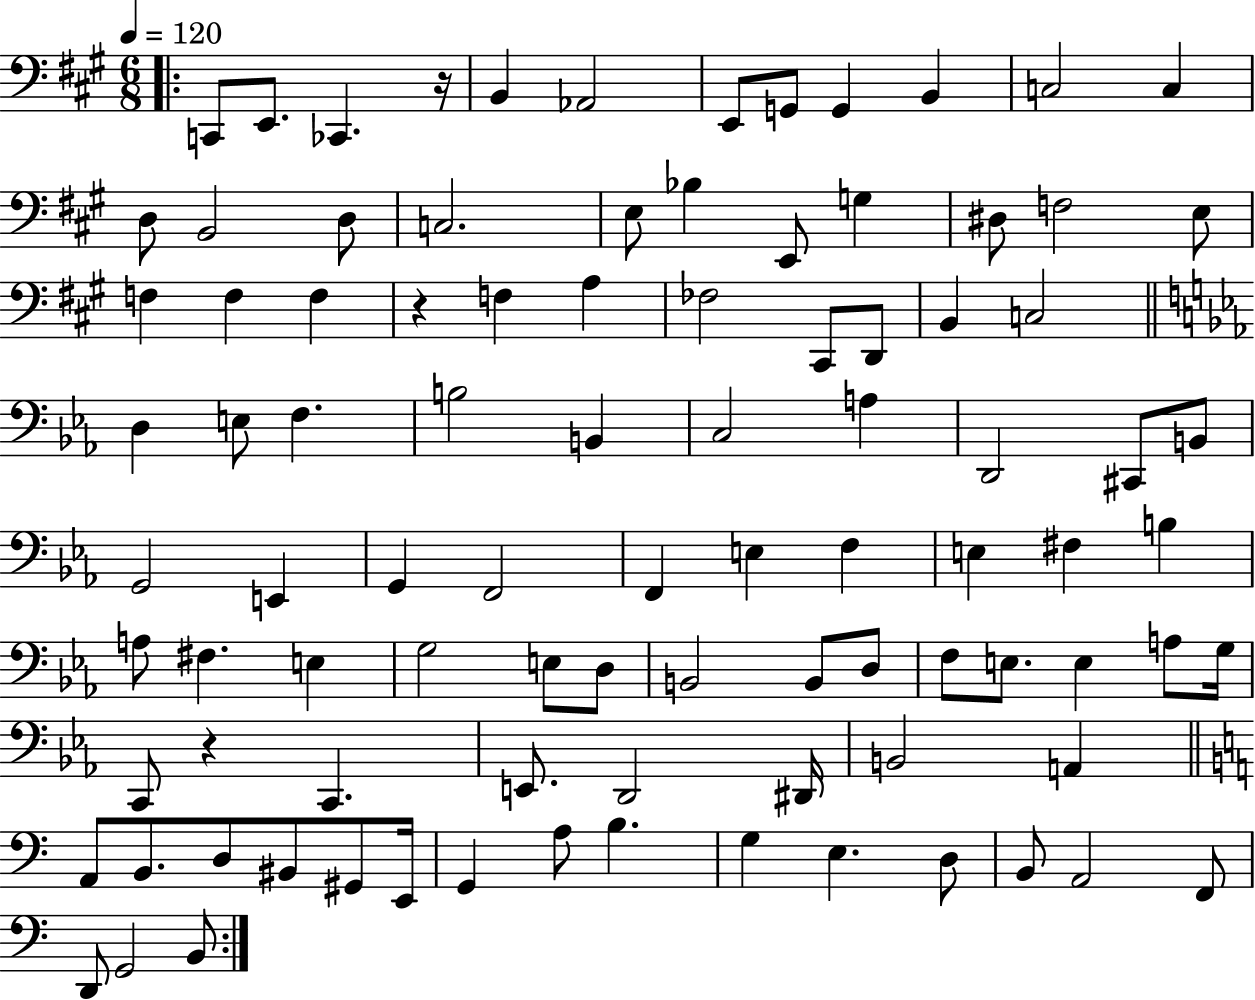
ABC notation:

X:1
T:
M:6/8
L:1/8
Q:1/4=120
K:A clef=bass
|: =C,, E,,3/2 _C,,3 z/2 | B,,2 _A,,4 | E,, =G,, =G,,2 B,,2 | =C,4 =C,2 |
D, B,,4 D, | =C,6 | E, _B,2 E,, =G,2 | ^D, =F,4 E, |
=F,2 =F,2 =F,2 | z2 =F,2 A,2 | _F,4 C,, D,, | B,,2 =C,4 ||
K:Eb clef=bass
D,2 =E, F,3 | =B,4 =B,,2 | C,4 =A,2 | D,,4 ^C,, =B,, |
G,,4 =E,,2 | G,,2 F,,4 | F,,2 =E,2 F,2 | =E,2 ^F,2 =B,2 |
=A, ^F,3 =E,2 | G,4 =E, D, | =B,,4 =B,, D, | F, =E,3/2 =E,2 =A, G,/2 |
C,, z2 C,,3 | =E,,3/2 D,,4 ^D,,/2 | =B,,4 =A,,2 ||
K:C clef=bass
A,, B,,3/2 D, ^B,, ^G,, E,,/2 | G,,2 A, B,3 | G,2 E,3 D, | B,, A,,4 F,, |
D,, G,,4 B,, :|